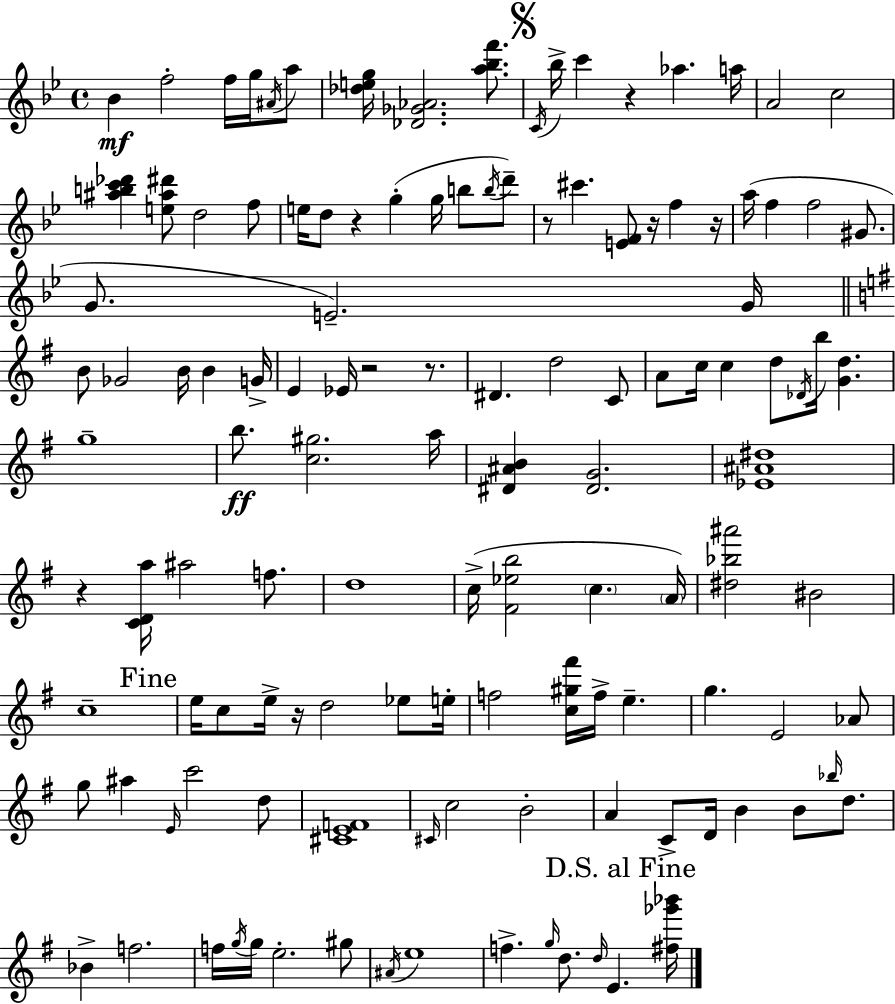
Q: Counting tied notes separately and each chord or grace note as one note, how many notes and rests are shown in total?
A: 125